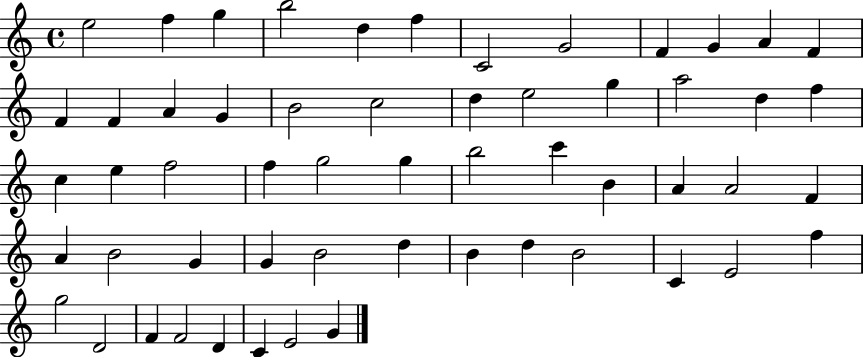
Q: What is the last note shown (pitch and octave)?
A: G4